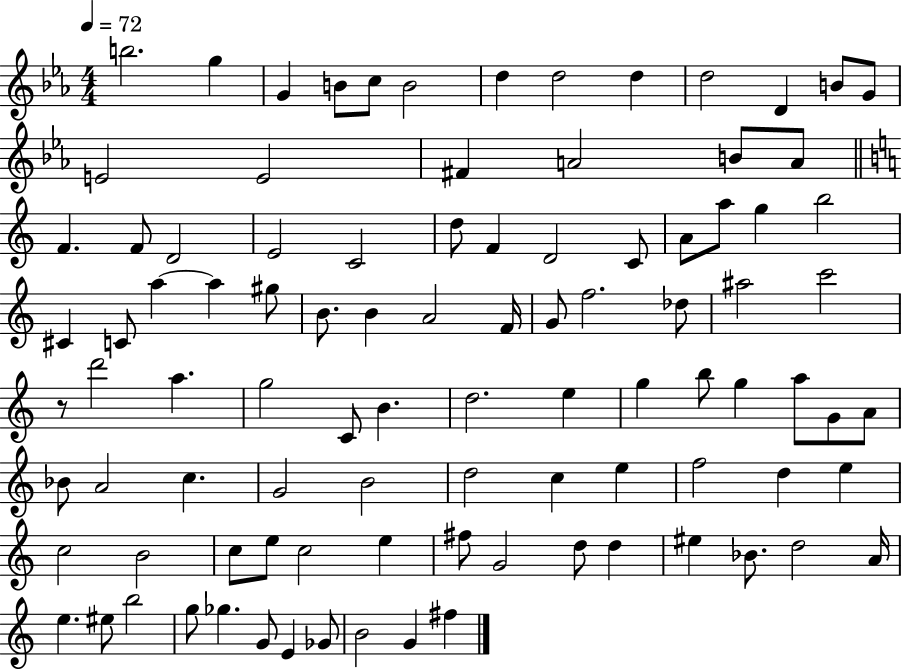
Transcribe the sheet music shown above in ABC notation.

X:1
T:
M:4/4
L:1/8
Q:1/4=72
K:Eb
=b6 g2 | G2 =B c =B4 | d2 d4 d2 | d4 D2 =B G |
=E4 =E4 | ^F2 =A4 =B =A ||
K:C
F3 F D4 | E4 C4 | d F2 D4 C | A a g2 b4 |
^C2 =C a2- a2 ^g | B3/2 B2 A4 F/2 | G f6 _d | ^a4 c'4 |
z d'4 a3 | g4 C B3 | d6 e2 | g2 b g2 a G A |
_B A4 c3 | G4 B4 | d4 c2 e2 | f4 d2 e2 |
c4 B4 | c e c4 e2 | ^f G4 d d2 | ^e2 _B3/2 d4 A/2 |
e3 ^e b4 | g _g3 =G E2 _G | B4 G2 ^f2 |]